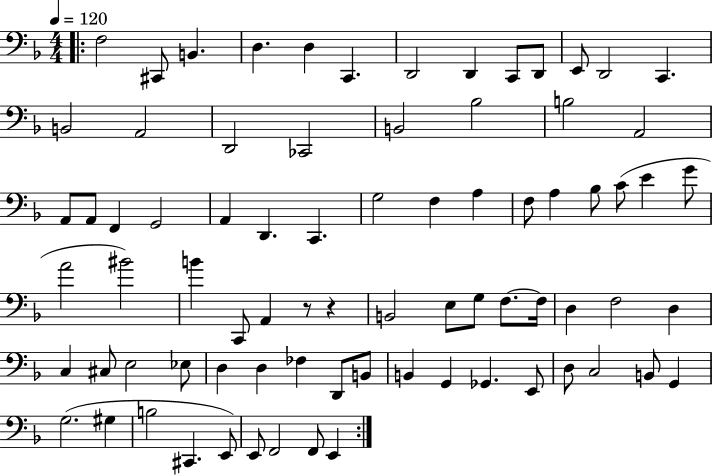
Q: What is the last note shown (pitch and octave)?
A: E2